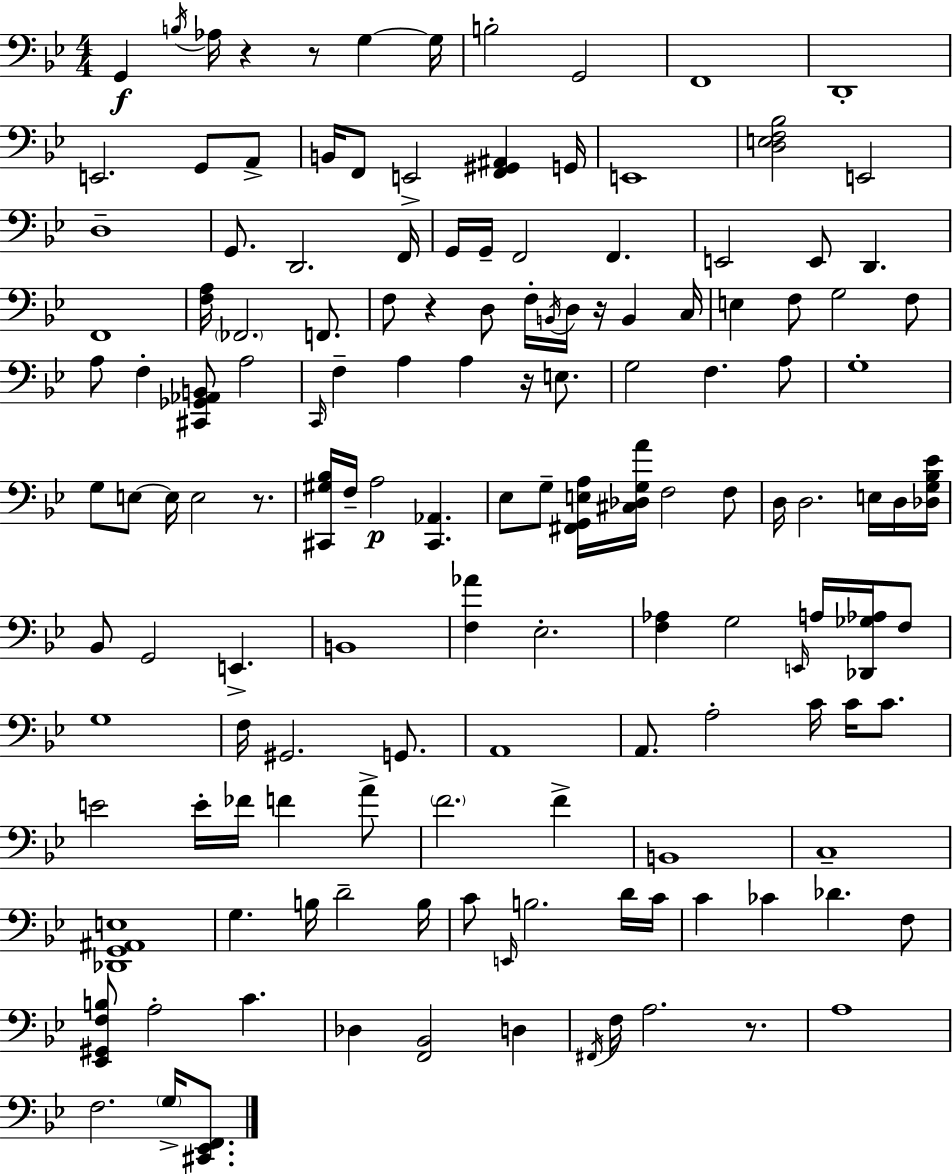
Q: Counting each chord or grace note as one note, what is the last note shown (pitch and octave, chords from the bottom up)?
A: [C#2,Eb2,F2]